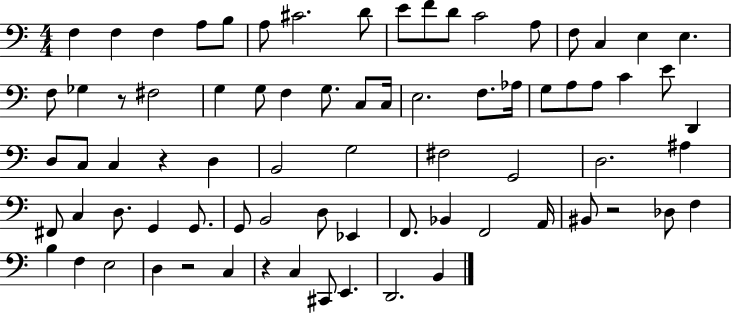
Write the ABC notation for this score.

X:1
T:
M:4/4
L:1/8
K:C clef=bass
F,2 F,2 F,2 A, B, | A, ^C6 D | E F D C4 A, | F, C,2 E,2 E,3 |
F, _G,2 z ^F,4 | G,2 G, F,2 G,3/2 C, C,/2 | E,6 F,3/2 _A,/2 | G, A, A, C2 E D,,2 |
D, C, C,2 z2 D,2 | B,,4 G,4 | ^F,4 G,,4 | D,6 ^A,2 |
^F,, C,2 D,3/2 G,,2 G,,3/2 | G,, B,,4 D, _E,,2 | F,,3/2 _B,,2 F,,4 A,,/2 | ^B,, z4 _D, F,2 |
B,2 F,2 E,4 | D,2 z4 C,2 | z2 C,2 ^C,, E,,3 | D,,6 B,,2 |]